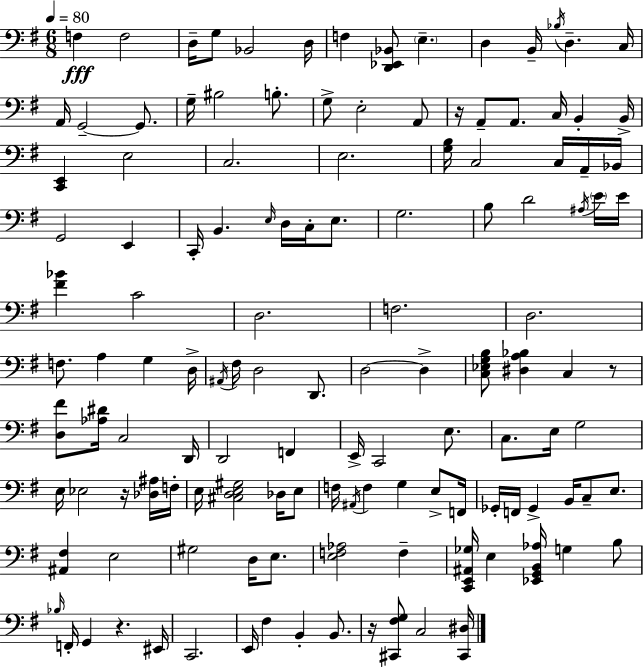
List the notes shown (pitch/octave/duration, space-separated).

F3/q F3/h D3/s G3/e Bb2/h D3/s F3/q [D2,Eb2,Bb2]/e E3/q. D3/q B2/s {Bb3/s} D3/q. C3/s A2/s G2/h G2/e. G3/s B#3/h B3/e. G3/e E3/h A2/e R/s A2/e A2/e. C3/s B2/q B2/s [C2,E2]/q E3/h C3/h. E3/h. [G3,B3]/s C3/h C3/s A2/s Bb2/s G2/h E2/q C2/s B2/q. {E3/s} D3/s C3/s E3/e. G3/h. B3/e D4/h {A#3/s} E4/s E4/s [F#4,Bb4]/q C4/h D3/h. F3/h. D3/h. F3/e. A3/q G3/q D3/s {A#2/s} F#3/s D3/h D2/e. D3/h D3/q [C3,Eb3,G3,B3]/e [D#3,A3,Bb3]/q C3/q R/e [D3,F#4]/e [Ab3,D#4]/s C3/h D2/s D2/h F2/q E2/s C2/h E3/e. C3/e. E3/s G3/h E3/s Eb3/h R/s [Db3,A#3]/s F3/s E3/s [C#3,D3,E3,G#3]/h Db3/s E3/e F3/s {A#2/s} F3/q G3/q E3/e F2/s Gb2/s F2/s Gb2/q B2/s C3/e E3/e. [A#2,F#3]/q E3/h G#3/h D3/s E3/e. [E3,F3,Ab3]/h F3/q [C2,E2,A#2,Gb3]/s E3/q [Eb2,G2,B2,Ab3]/s G3/q B3/e {Bb3/s} F2/s G2/q R/q. E#2/s C2/h. E2/s F#3/q B2/q B2/e. R/s [C#2,F#3,G3]/e C3/h [C#2,D#3]/s